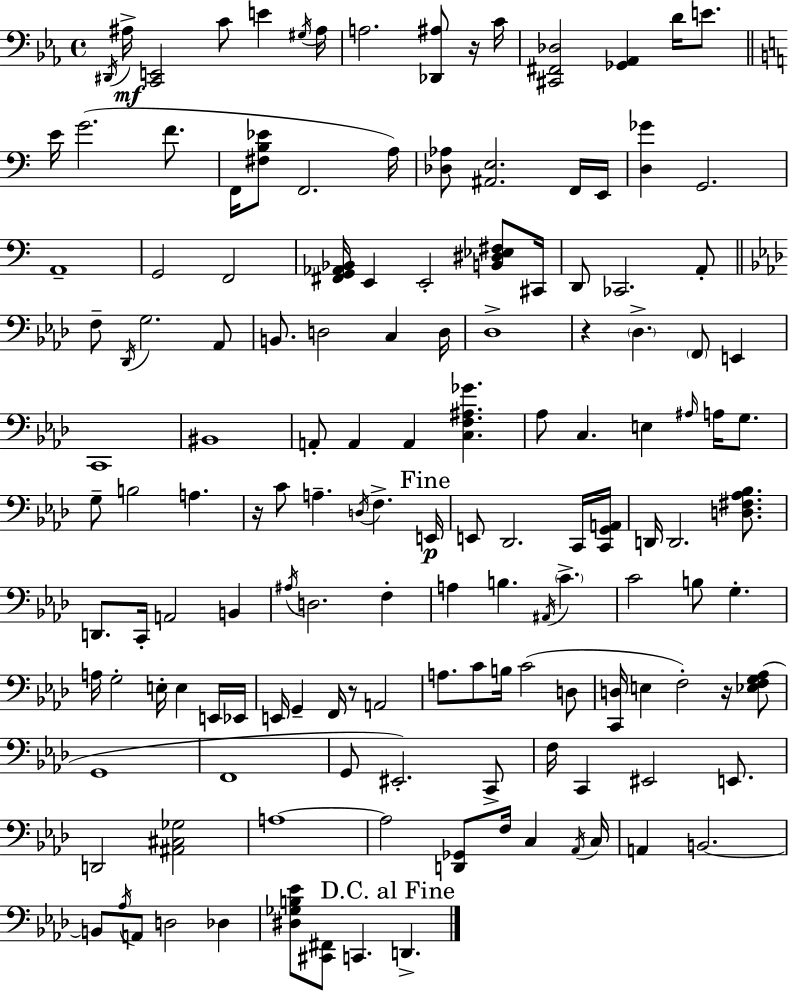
{
  \clef bass
  \time 4/4
  \defaultTimeSignature
  \key c \minor
  \acciaccatura { dis,16 }\mf ais16-> <c, e,>2 c'8 e'4 \acciaccatura { gis16 } ais16 | a2. <des, ais>8 r16 c'16 | <cis, fis, des>2 <ges, aes,>4 d'16 e'8. | \bar "||" \break \key c \major e'16 g'2.( f'8. | f,16 <fis b ees'>8 f,2. a16) | <des aes>8 <ais, e>2. f,16 e,16 | <d ges'>4 g,2. | \break a,1-- | g,2 f,2 | <fis, g, aes, bes,>16 e,4 e,2-. <b, dis ees fis>8 cis,16 | d,8 ces,2. a,8-. | \break \bar "||" \break \key f \minor f8-- \acciaccatura { des,16 } g2. aes,8 | b,8. d2 c4 d16 | des1-> | r4 \parenthesize des4.-> \parenthesize f,8 e,4 | \break c,1 | bis,1 | a,8-. a,4 a,4 <c f ais ges'>4. | aes8 c4. e4 \grace { ais16 } a16 g8. | \break g8-- b2 a4. | r16 c'8 a4.-- \acciaccatura { d16 } f4.-> e,16\p | \once \override Score.RehearsalMark.break-visibility = #begin-of-line-invisible \once \override Score.RehearsalMark.self-alignment-X = #RIGHT \mark "Fine" e,8 des,2. c,16 <c, g, a,>16 | d,16 d,2. <d fis aes bes>8. | \break d,8. c,16-. a,2 b,4 | \acciaccatura { ais16 } d2. f4-. | a4 b4. \acciaccatura { ais,16 } \parenthesize c'4.-> | c'2 b8 g4.-. | \break a16 g2-. e16-. e4 e,16 ees,16 | e,16 g,4-- f,16 r8 a,2 | a8. c'8 b16 c'2( d8 | <c, d>16 e4 f2-.) r16 <ees f g aes>8( | \break g,1 | f,1 | g,8 eis,2.-.) c,8-> | f16 c,4 eis,2 e,8. | \break d,2 <ais, cis ges>2 | a1~ | a2 <d, ges,>8 f16 c4 \acciaccatura { aes,16 } c16 | a,4 b,2.~ | \break b,8 \acciaccatura { aes16 } a,8 d2 des4 | <dis ges b ees'>8 <cis, fis,>8 c,4. d,4.-> | \once \override Score.RehearsalMark.break-visibility = #begin-of-line-invisible \once \override Score.RehearsalMark.self-alignment-X = #RIGHT \mark "D.C. al Fine" \bar "|."
}